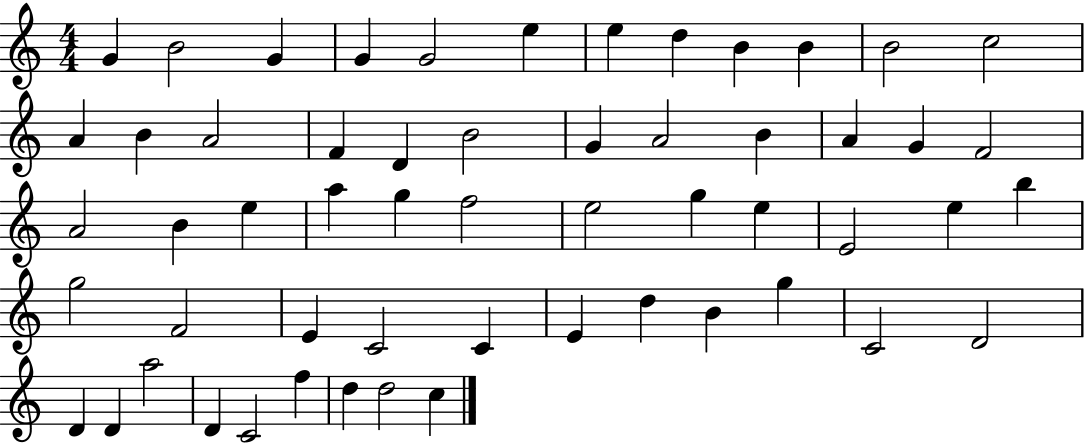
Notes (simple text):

G4/q B4/h G4/q G4/q G4/h E5/q E5/q D5/q B4/q B4/q B4/h C5/h A4/q B4/q A4/h F4/q D4/q B4/h G4/q A4/h B4/q A4/q G4/q F4/h A4/h B4/q E5/q A5/q G5/q F5/h E5/h G5/q E5/q E4/h E5/q B5/q G5/h F4/h E4/q C4/h C4/q E4/q D5/q B4/q G5/q C4/h D4/h D4/q D4/q A5/h D4/q C4/h F5/q D5/q D5/h C5/q